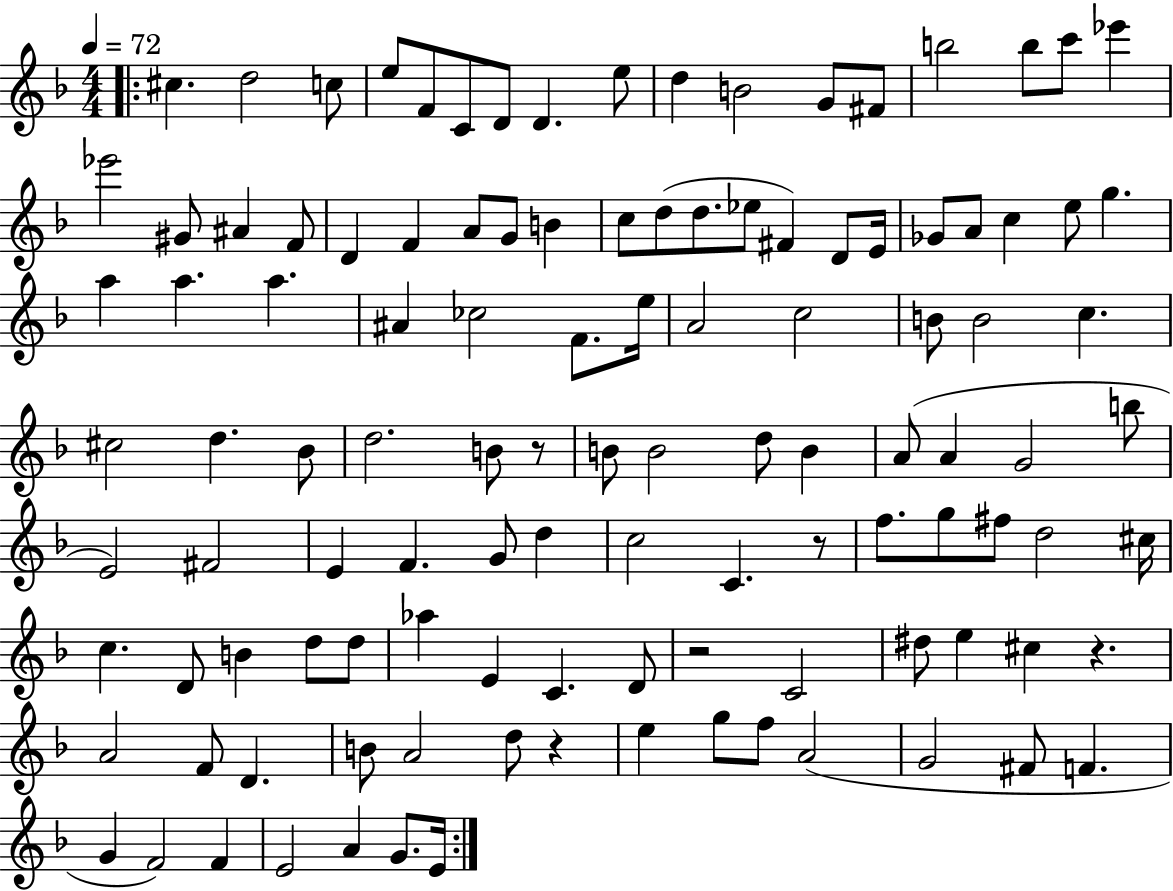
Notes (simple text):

C#5/q. D5/h C5/e E5/e F4/e C4/e D4/e D4/q. E5/e D5/q B4/h G4/e F#4/e B5/h B5/e C6/e Eb6/q Eb6/h G#4/e A#4/q F4/e D4/q F4/q A4/e G4/e B4/q C5/e D5/e D5/e. Eb5/e F#4/q D4/e E4/s Gb4/e A4/e C5/q E5/e G5/q. A5/q A5/q. A5/q. A#4/q Cb5/h F4/e. E5/s A4/h C5/h B4/e B4/h C5/q. C#5/h D5/q. Bb4/e D5/h. B4/e R/e B4/e B4/h D5/e B4/q A4/e A4/q G4/h B5/e E4/h F#4/h E4/q F4/q. G4/e D5/q C5/h C4/q. R/e F5/e. G5/e F#5/e D5/h C#5/s C5/q. D4/e B4/q D5/e D5/e Ab5/q E4/q C4/q. D4/e R/h C4/h D#5/e E5/q C#5/q R/q. A4/h F4/e D4/q. B4/e A4/h D5/e R/q E5/q G5/e F5/e A4/h G4/h F#4/e F4/q. G4/q F4/h F4/q E4/h A4/q G4/e. E4/s